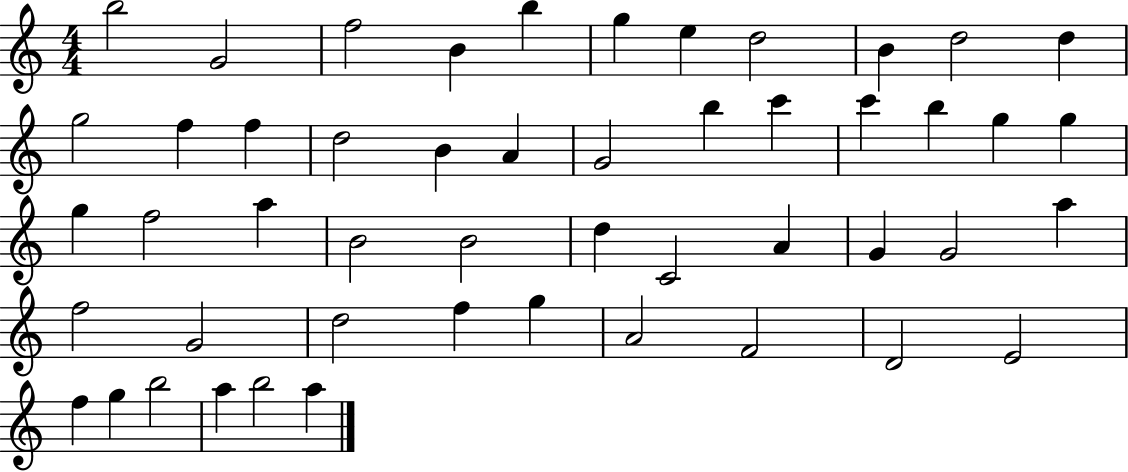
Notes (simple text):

B5/h G4/h F5/h B4/q B5/q G5/q E5/q D5/h B4/q D5/h D5/q G5/h F5/q F5/q D5/h B4/q A4/q G4/h B5/q C6/q C6/q B5/q G5/q G5/q G5/q F5/h A5/q B4/h B4/h D5/q C4/h A4/q G4/q G4/h A5/q F5/h G4/h D5/h F5/q G5/q A4/h F4/h D4/h E4/h F5/q G5/q B5/h A5/q B5/h A5/q